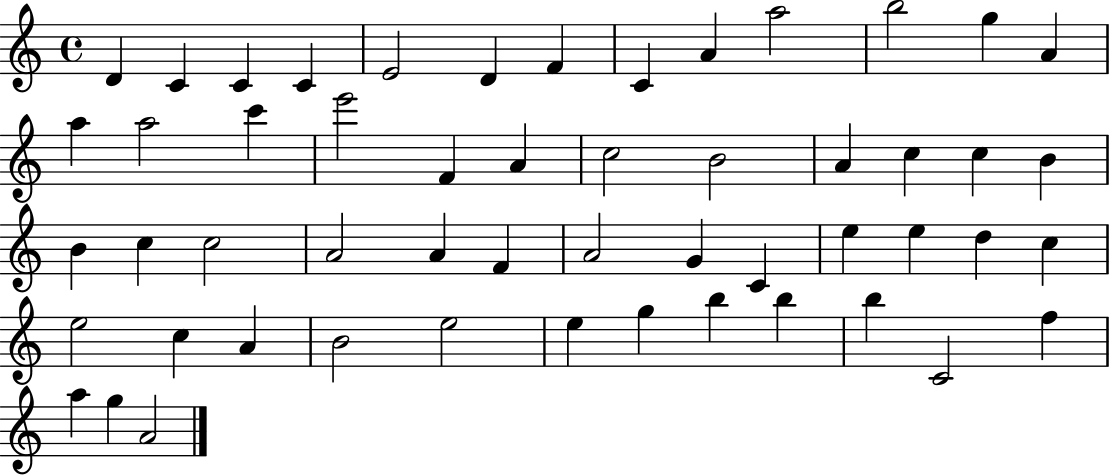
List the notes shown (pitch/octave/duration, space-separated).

D4/q C4/q C4/q C4/q E4/h D4/q F4/q C4/q A4/q A5/h B5/h G5/q A4/q A5/q A5/h C6/q E6/h F4/q A4/q C5/h B4/h A4/q C5/q C5/q B4/q B4/q C5/q C5/h A4/h A4/q F4/q A4/h G4/q C4/q E5/q E5/q D5/q C5/q E5/h C5/q A4/q B4/h E5/h E5/q G5/q B5/q B5/q B5/q C4/h F5/q A5/q G5/q A4/h